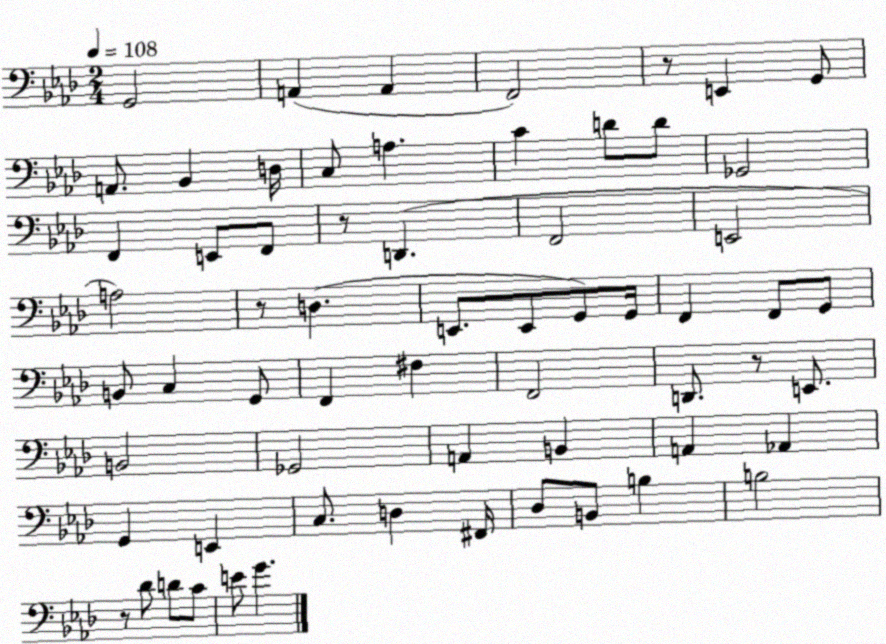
X:1
T:
M:2/4
L:1/8
Q:1/4=108
K:Ab clef=bass
G,,4 | (=A,,2 =A,,2 | F,,4) | z =E,,2 G,, |
=A,,3/2 B,,2 =D,/2 | C, =A,3 | C2 =D =D | _G,,4 |
F,,2 =E,, F,, | z (=D,,3 | F,,4 | =E,,4 |
=A,4) | z (=D,3 | =E,,3/2 =E,, G,,) G,,/2 | F,,2 F,, G,, |
=B,, C,2 G,, | F,,2 ^F,2 | F,,4 | =D,,3/2 z =E,,3/2 |
=B,,4 | _G,,4 | =A,,2 =B,,2 | =A,,2 _A,,2 |
G,,2 =E,,2 | C,3/2 =D,2 ^F,,/2 | D, =B,, =B,2 | =B,4 |
z D =D C | =E G3 |]